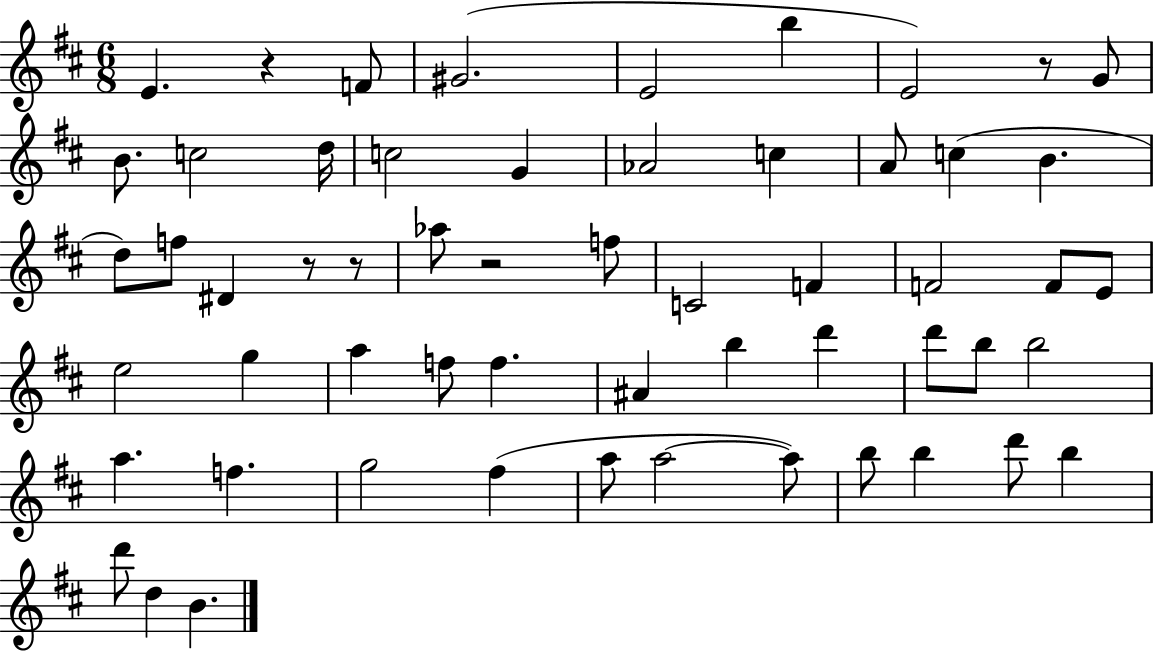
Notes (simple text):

E4/q. R/q F4/e G#4/h. E4/h B5/q E4/h R/e G4/e B4/e. C5/h D5/s C5/h G4/q Ab4/h C5/q A4/e C5/q B4/q. D5/e F5/e D#4/q R/e R/e Ab5/e R/h F5/e C4/h F4/q F4/h F4/e E4/e E5/h G5/q A5/q F5/e F5/q. A#4/q B5/q D6/q D6/e B5/e B5/h A5/q. F5/q. G5/h F#5/q A5/e A5/h A5/e B5/e B5/q D6/e B5/q D6/e D5/q B4/q.